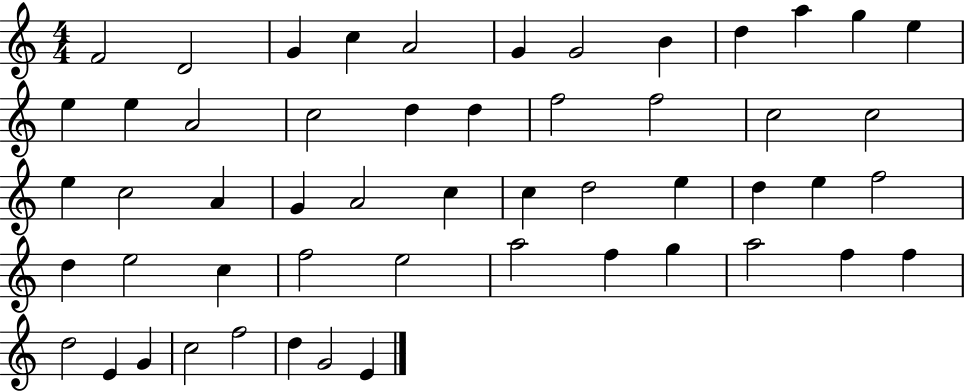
F4/h D4/h G4/q C5/q A4/h G4/q G4/h B4/q D5/q A5/q G5/q E5/q E5/q E5/q A4/h C5/h D5/q D5/q F5/h F5/h C5/h C5/h E5/q C5/h A4/q G4/q A4/h C5/q C5/q D5/h E5/q D5/q E5/q F5/h D5/q E5/h C5/q F5/h E5/h A5/h F5/q G5/q A5/h F5/q F5/q D5/h E4/q G4/q C5/h F5/h D5/q G4/h E4/q